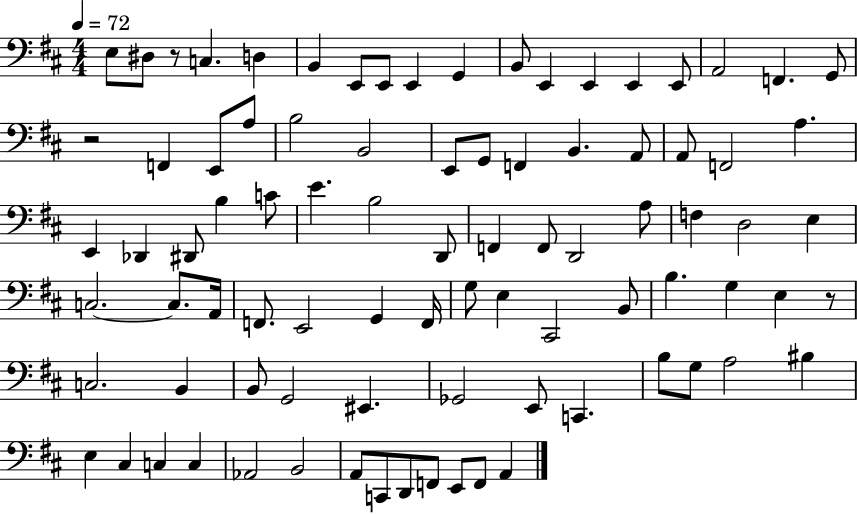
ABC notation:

X:1
T:
M:4/4
L:1/8
Q:1/4=72
K:D clef=bass
E, ^D, z =C,3 =D,2 | B,,2 E,, E,, E,,2 G,,2 | B,, E,,2 E,,2 E,,2 E,, | A,,4 =F,,3 G,, |
z4 =F,,2 E,, A, | B,4 B,,4 | E,, G,, =F,,2 B,,3 A,, | A,, =F,,4 A,3 |
E,,2 _D,,2 ^D,, B,2 =C | E3 B,4 D,, | =F,,2 =F,, D,,4 A, | =F,2 D,4 E,2 |
=C,6- =C,3/2 A,,/2 | =F,,3/2 E,,4 G,,2 =F,,/2 | G, E,2 C,,4 B,, | B,3 G,2 E,2 z |
=C,6 B,,2 | B,, G,,4 ^E,,3 | _G,,4 E,, =C,,3 | B, G, A,4 ^B,2 |
E,2 C,2 =C,2 =C,2 | _A,,4 B,,4 | A,, =C,, D,, =F,, E,, =F,, A,,2 |]